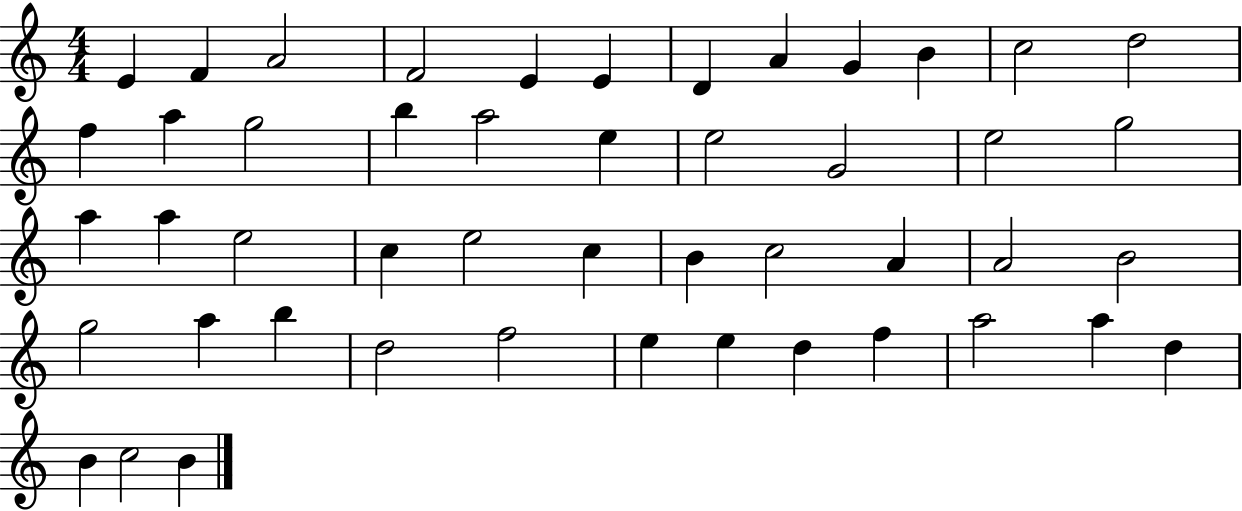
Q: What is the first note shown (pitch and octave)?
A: E4